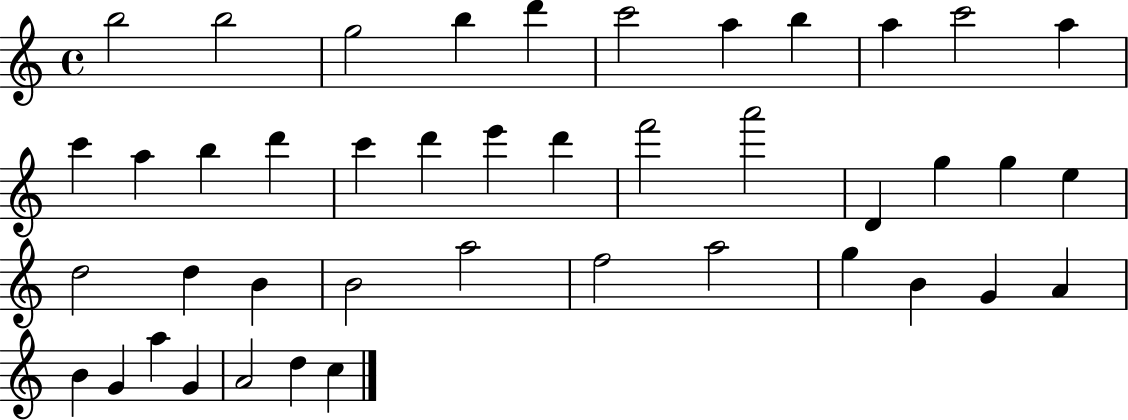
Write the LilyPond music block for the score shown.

{
  \clef treble
  \time 4/4
  \defaultTimeSignature
  \key c \major
  b''2 b''2 | g''2 b''4 d'''4 | c'''2 a''4 b''4 | a''4 c'''2 a''4 | \break c'''4 a''4 b''4 d'''4 | c'''4 d'''4 e'''4 d'''4 | f'''2 a'''2 | d'4 g''4 g''4 e''4 | \break d''2 d''4 b'4 | b'2 a''2 | f''2 a''2 | g''4 b'4 g'4 a'4 | \break b'4 g'4 a''4 g'4 | a'2 d''4 c''4 | \bar "|."
}